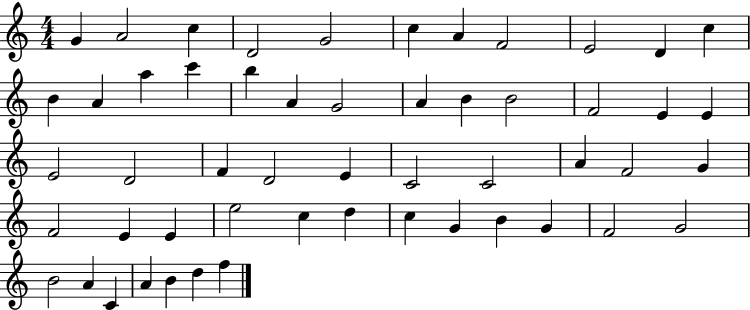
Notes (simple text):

G4/q A4/h C5/q D4/h G4/h C5/q A4/q F4/h E4/h D4/q C5/q B4/q A4/q A5/q C6/q B5/q A4/q G4/h A4/q B4/q B4/h F4/h E4/q E4/q E4/h D4/h F4/q D4/h E4/q C4/h C4/h A4/q F4/h G4/q F4/h E4/q E4/q E5/h C5/q D5/q C5/q G4/q B4/q G4/q F4/h G4/h B4/h A4/q C4/q A4/q B4/q D5/q F5/q